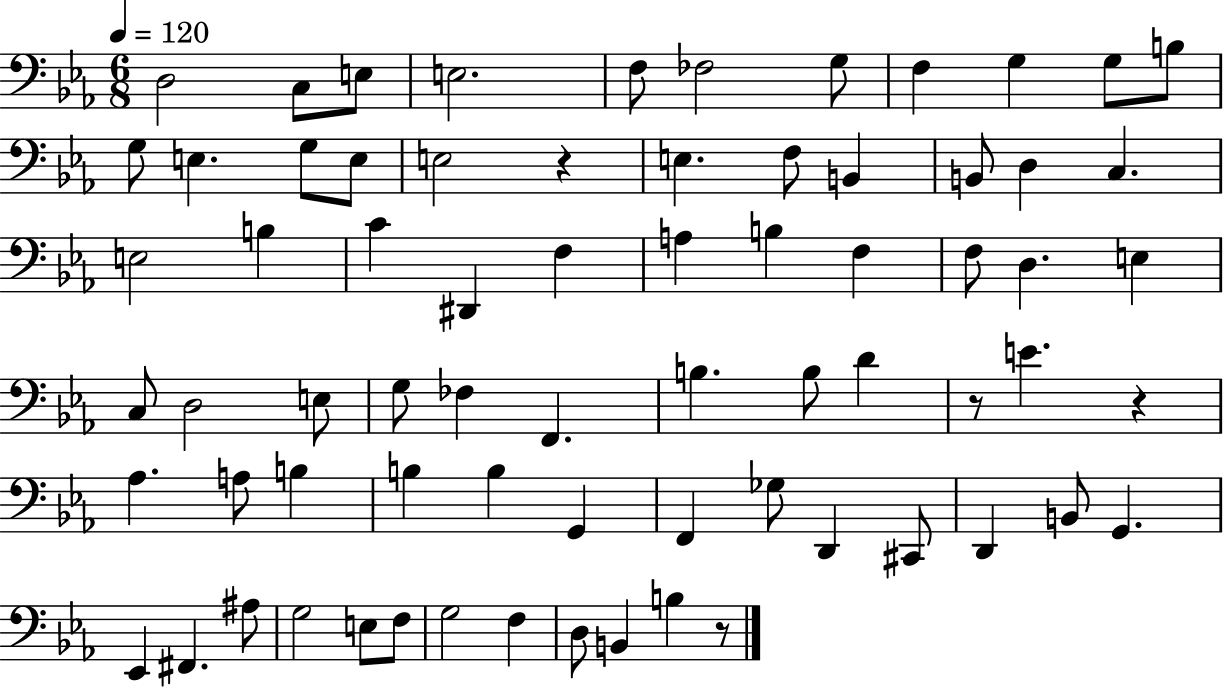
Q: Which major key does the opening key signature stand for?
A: Eb major